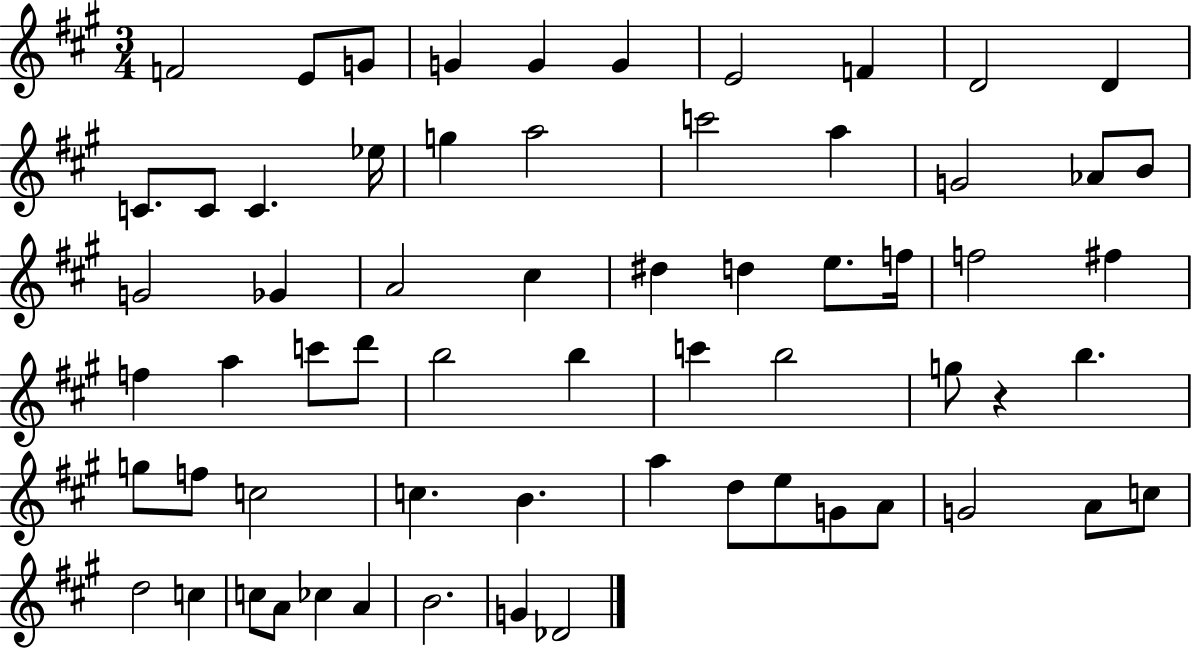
X:1
T:
M:3/4
L:1/8
K:A
=F4 E =G | =G2 =G2 =G2 | E4 =F2 | D4 D2 |
=C3/2 =C =C3 _e/2 | =g2 a4 | =c'4 a2 | =G4 _A B |
=G4 _G2 | A4 c2 | ^d2 =d2 e3/2 =f/2 | =f4 ^f2 |
=f2 a2 =c' d' | b4 b2 | =c'2 b4 | =g z2 b3 |
=g =f =c4 | =c3 B3 | a2 d e =G A | =G4 A =c |
d4 =c2 | =c A _c2 A2 | B6 | =G2 _D4 |]